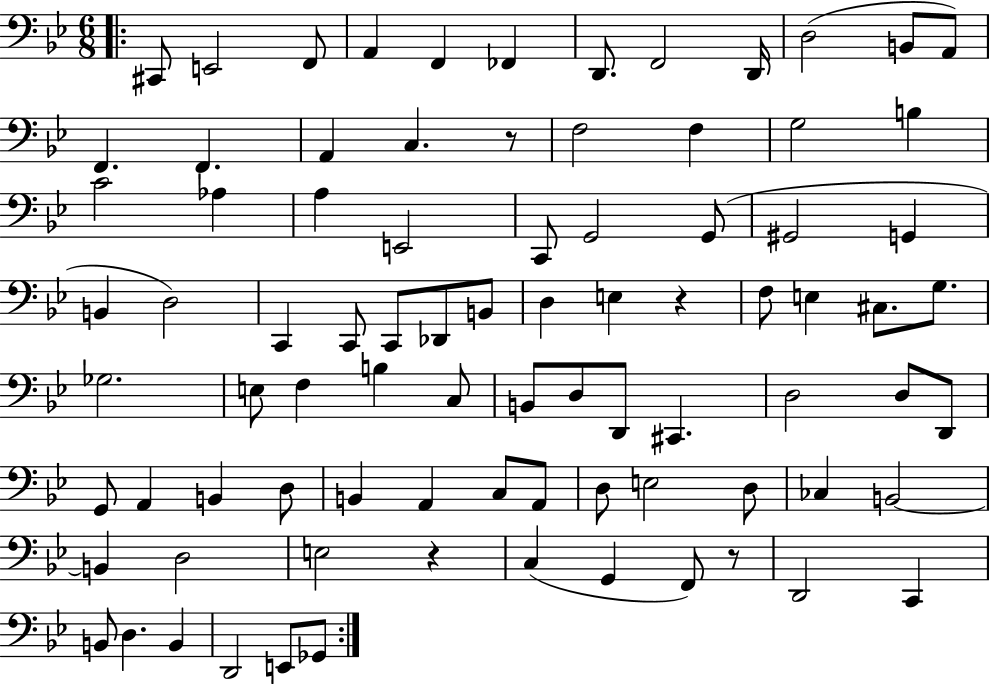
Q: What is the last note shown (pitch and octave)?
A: Gb2